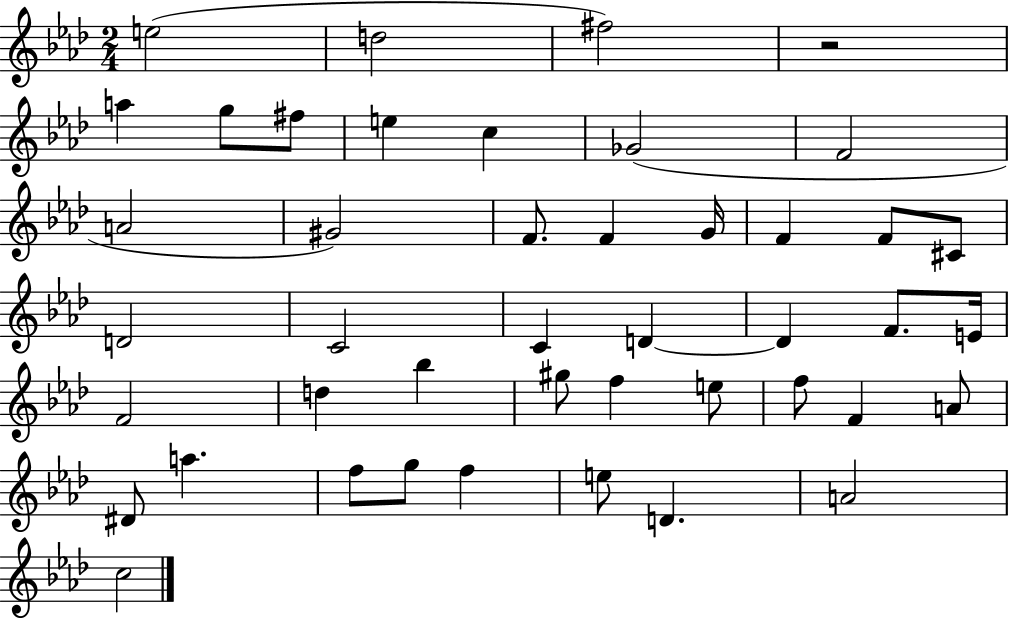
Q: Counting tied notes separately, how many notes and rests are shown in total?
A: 44